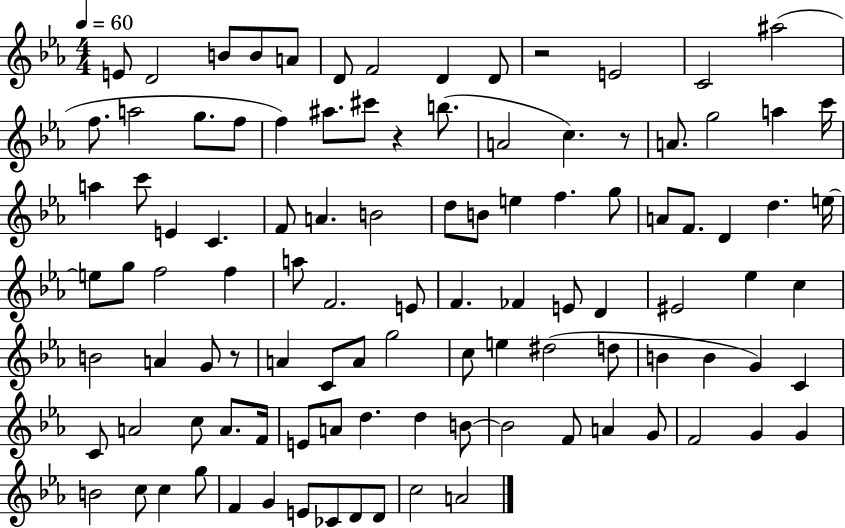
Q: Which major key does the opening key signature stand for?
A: Eb major